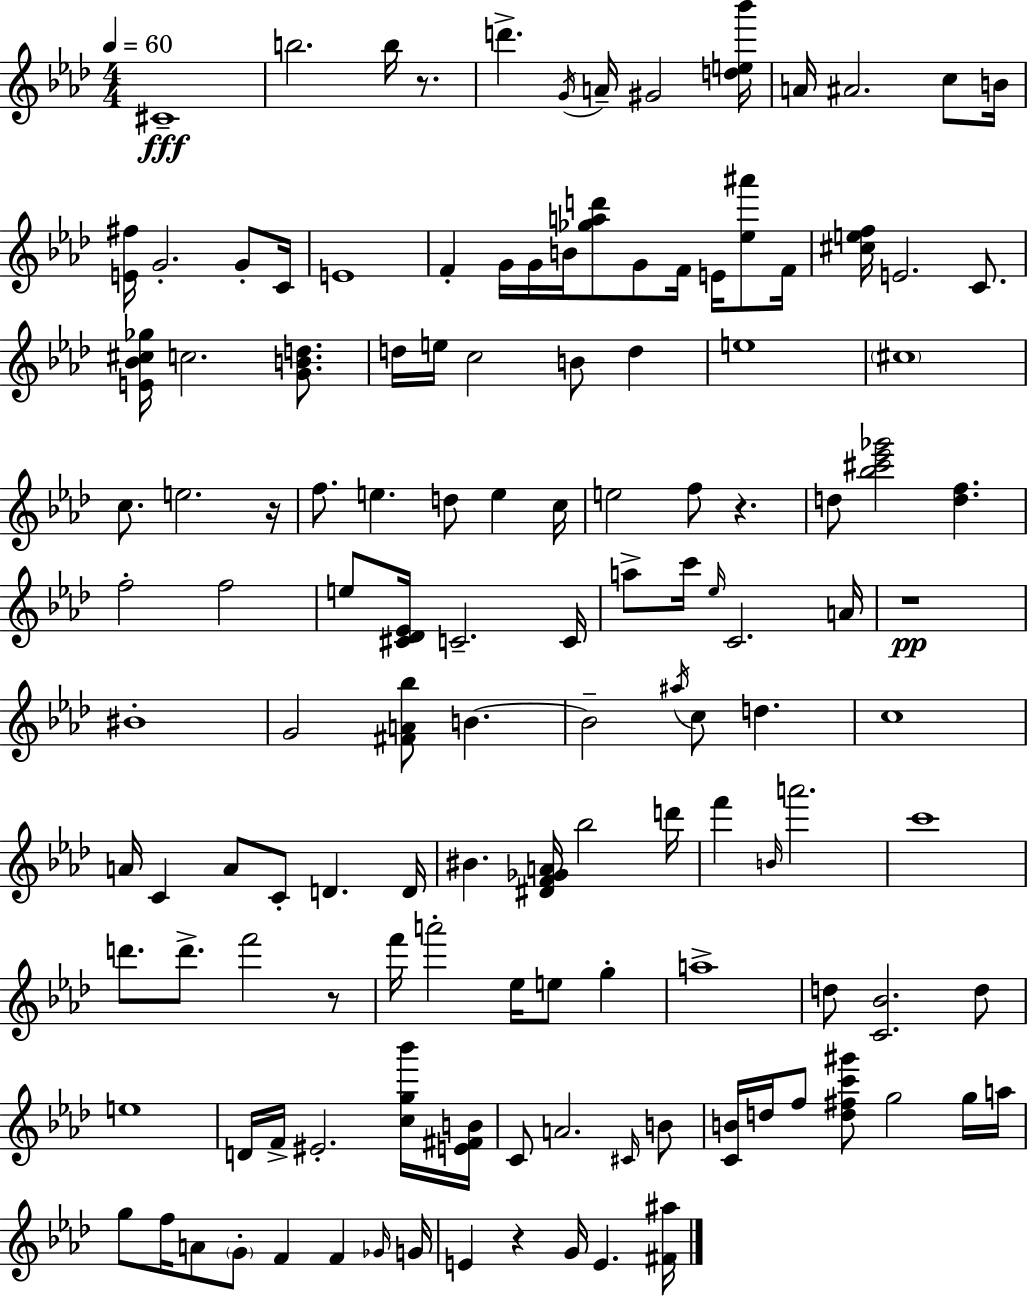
{
  \clef treble
  \numericTimeSignature
  \time 4/4
  \key f \minor
  \tempo 4 = 60
  cis'1--\fff | b''2. b''16 r8. | d'''4.-> \acciaccatura { g'16 } a'16-- gis'2 <d'' e'' bes'''>16 | a'16 ais'2. c''8 b'16 | \break <e' fis''>16 g'2.-. g'8-. c'16 | e'1 | f'4-. g'16 g'16 b'16 <ges'' a'' d'''>8 g'8 f'16 e'16 <ees'' ais'''>8 f'16 | <cis'' e'' f''>16 e'2. c'8. | \break <e' bes' cis'' ges''>16 c''2. <g' b' d''>8. | d''16 e''16 c''2 b'8 d''4 | e''1 | \parenthesize cis''1 | \break c''8. e''2. r16 | f''8. e''4. d''8 e''4 c''16 | e''2 f''8 r4. | d''8 <bes'' cis''' ees''' ges'''>2 <d'' f''>4. | \break f''2-. f''2 | e''8 <cis' des' ees'>16 c'2.-- c'16 | a''8-> c'''16 \grace { ees''16 } c'2. a'16 | r1\pp | \break bis'1-. | g'2 <fis' a' bes''>8 b'4.~ | b'2-- \acciaccatura { ais''16 } c''8 d''4. | c''1 | \break a'16 c'4 a'8 c'8-. d'4. d'16 | bis'4. <dis' f' ges' a'>16 bes''2 d'''16 | f'''4 \grace { b'16 } a'''2. | c'''1 | \break d'''8. d'''8.-> f'''2 r8 | f'''16 a'''2-. ees''16 e''8 g''4-. | a''1-> | d''8 <c' bes'>2. d''8 | \break e''1 | d'16 f'16-> eis'2.-. <c'' g'' bes'''>16 <e' fis' b'>16 | c'8 a'2. \grace { cis'16 } b'8 | <c' b'>16 d''16 f''8 <d'' fis'' c''' gis'''>8 g''2 g''16 a''16 | \break g''8 f''16 a'8 \parenthesize g'8-. f'4 f'4 \grace { ges'16 } g'16 | e'4 r4 g'16 e'4. <fis' ais''>16 | \bar "|."
}